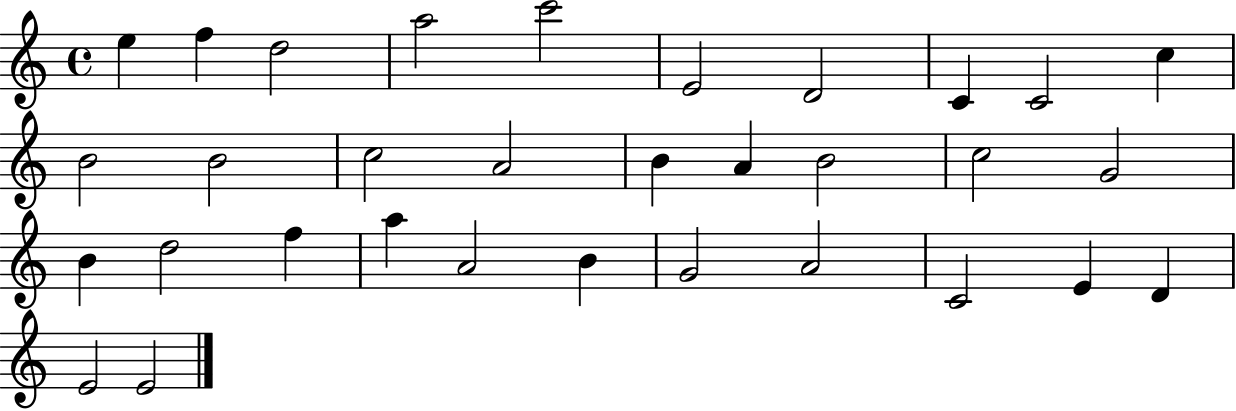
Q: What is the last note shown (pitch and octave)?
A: E4